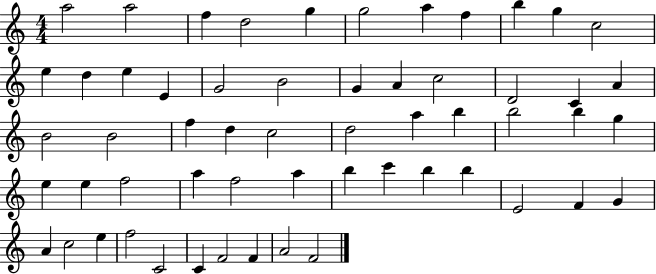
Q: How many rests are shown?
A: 0